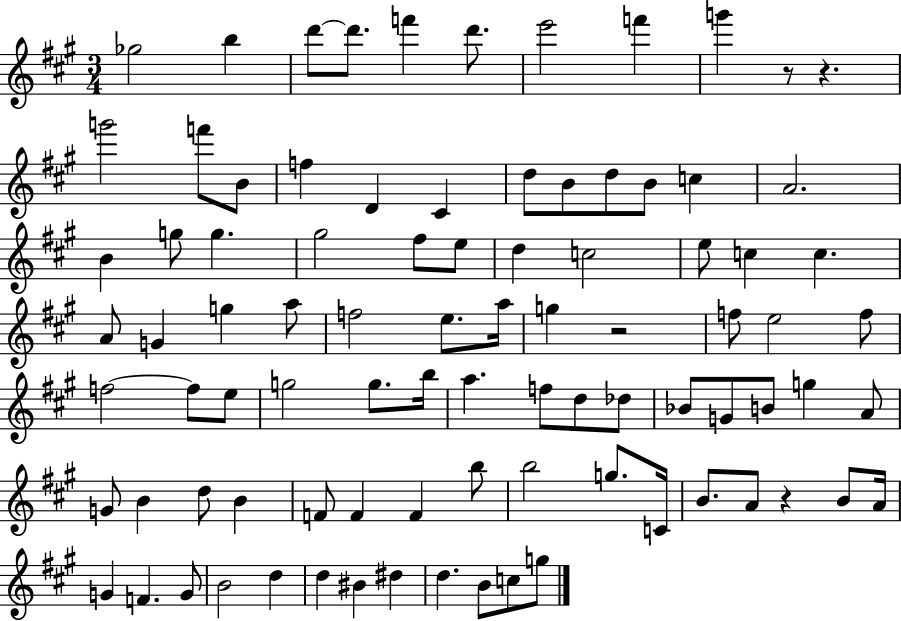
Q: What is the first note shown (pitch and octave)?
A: Gb5